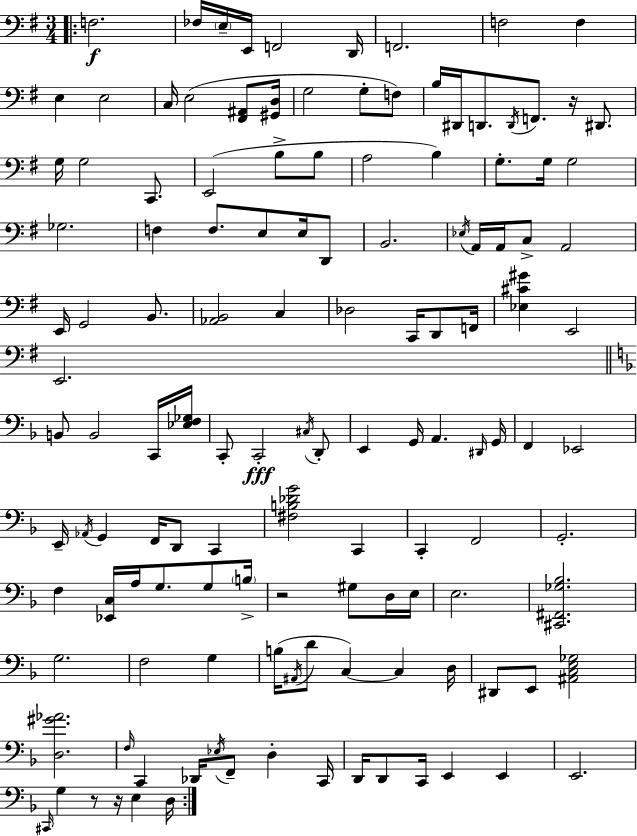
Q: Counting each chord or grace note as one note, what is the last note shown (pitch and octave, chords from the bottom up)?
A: D3